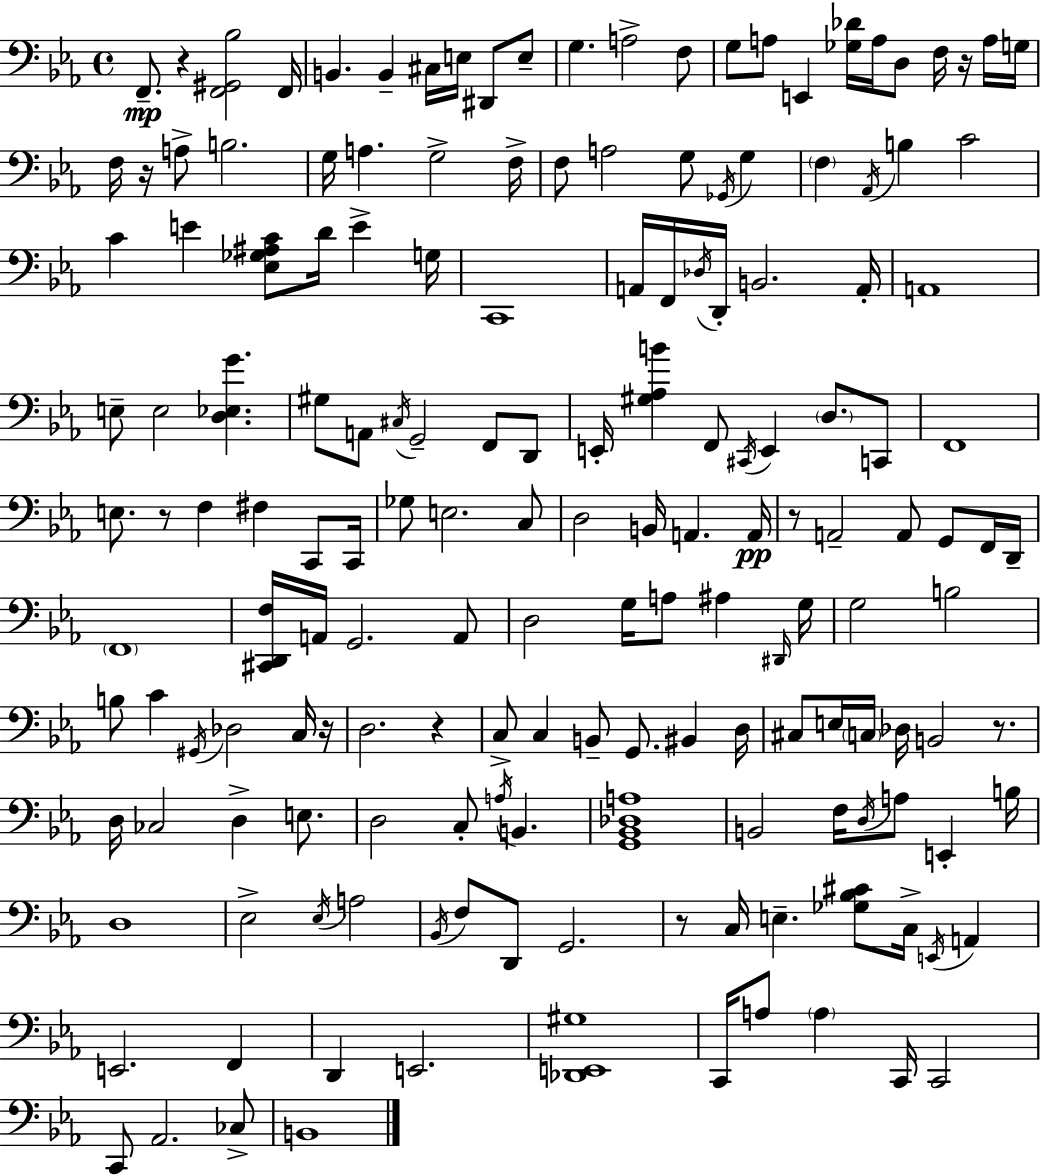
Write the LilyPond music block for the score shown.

{
  \clef bass
  \time 4/4
  \defaultTimeSignature
  \key c \minor
  f,8.--\mp r4 <f, gis, bes>2 f,16 | b,4. b,4-- cis16 e16 dis,8 e8-- | g4. a2-> f8 | g8 a8 e,4 <ges des'>16 a16 d8 f16 r16 a16 g16 | \break f16 r16 a8-> b2. | g16 a4. g2-> f16-> | f8 a2 g8 \acciaccatura { ges,16 } g4 | \parenthesize f4 \acciaccatura { aes,16 } b4 c'2 | \break c'4 e'4 <ees ges ais c'>8 d'16 e'4-> g16 | c,1 | a,16 f,16 \acciaccatura { des16 } d,16-. b,2. a,16-. | a,1 | \break e8-- e2 <d ees g'>4. | gis8 a,8 \acciaccatura { cis16 } g,2-- f,8 d,8 | e,16-. <gis aes b'>4 f,8 \acciaccatura { cis,16 } e,4 \parenthesize d8. c,8 | f,1 | \break e8. r8 f4 fis4 c,8 c,16 | ges8 e2. c8 | d2 b,16 a,4. a,16\pp | r8 a,2-- a,8 g,8 f,16 d,16-- | \break \parenthesize f,1 | <cis, d, f>16 a,16 g,2. a,8 | d2 g16 a8 ais4 \grace { dis,16 } g16 | g2 b2 | \break b8 c'4 \acciaccatura { gis,16 } des2 c16 r16 | d2. r4 | c8-> c4 b,8-- g,8. bis,4 d16 | cis8 e16 \parenthesize c16 des16 b,2 r8. | \break d16 ces2 d4-> e8. | d2 c8-. \acciaccatura { a16 } b,4. | <g, bes, des a>1 | b,2 f16 \acciaccatura { d16 } a8 e,4-. b16 | \break d1 | ees2-> \acciaccatura { ees16 } a2 | \acciaccatura { bes,16 } f8 d,8 g,2. | r8 c16 e4.-- <ges bes cis'>8 c16-> \acciaccatura { e,16 } a,4 | \break e,2. f,4 | d,4 e,2. | <des, e, gis>1 | c,16 a8 \parenthesize a4 c,16 c,2 | \break c,8 aes,2. ces8-> | b,1 | \bar "|."
}